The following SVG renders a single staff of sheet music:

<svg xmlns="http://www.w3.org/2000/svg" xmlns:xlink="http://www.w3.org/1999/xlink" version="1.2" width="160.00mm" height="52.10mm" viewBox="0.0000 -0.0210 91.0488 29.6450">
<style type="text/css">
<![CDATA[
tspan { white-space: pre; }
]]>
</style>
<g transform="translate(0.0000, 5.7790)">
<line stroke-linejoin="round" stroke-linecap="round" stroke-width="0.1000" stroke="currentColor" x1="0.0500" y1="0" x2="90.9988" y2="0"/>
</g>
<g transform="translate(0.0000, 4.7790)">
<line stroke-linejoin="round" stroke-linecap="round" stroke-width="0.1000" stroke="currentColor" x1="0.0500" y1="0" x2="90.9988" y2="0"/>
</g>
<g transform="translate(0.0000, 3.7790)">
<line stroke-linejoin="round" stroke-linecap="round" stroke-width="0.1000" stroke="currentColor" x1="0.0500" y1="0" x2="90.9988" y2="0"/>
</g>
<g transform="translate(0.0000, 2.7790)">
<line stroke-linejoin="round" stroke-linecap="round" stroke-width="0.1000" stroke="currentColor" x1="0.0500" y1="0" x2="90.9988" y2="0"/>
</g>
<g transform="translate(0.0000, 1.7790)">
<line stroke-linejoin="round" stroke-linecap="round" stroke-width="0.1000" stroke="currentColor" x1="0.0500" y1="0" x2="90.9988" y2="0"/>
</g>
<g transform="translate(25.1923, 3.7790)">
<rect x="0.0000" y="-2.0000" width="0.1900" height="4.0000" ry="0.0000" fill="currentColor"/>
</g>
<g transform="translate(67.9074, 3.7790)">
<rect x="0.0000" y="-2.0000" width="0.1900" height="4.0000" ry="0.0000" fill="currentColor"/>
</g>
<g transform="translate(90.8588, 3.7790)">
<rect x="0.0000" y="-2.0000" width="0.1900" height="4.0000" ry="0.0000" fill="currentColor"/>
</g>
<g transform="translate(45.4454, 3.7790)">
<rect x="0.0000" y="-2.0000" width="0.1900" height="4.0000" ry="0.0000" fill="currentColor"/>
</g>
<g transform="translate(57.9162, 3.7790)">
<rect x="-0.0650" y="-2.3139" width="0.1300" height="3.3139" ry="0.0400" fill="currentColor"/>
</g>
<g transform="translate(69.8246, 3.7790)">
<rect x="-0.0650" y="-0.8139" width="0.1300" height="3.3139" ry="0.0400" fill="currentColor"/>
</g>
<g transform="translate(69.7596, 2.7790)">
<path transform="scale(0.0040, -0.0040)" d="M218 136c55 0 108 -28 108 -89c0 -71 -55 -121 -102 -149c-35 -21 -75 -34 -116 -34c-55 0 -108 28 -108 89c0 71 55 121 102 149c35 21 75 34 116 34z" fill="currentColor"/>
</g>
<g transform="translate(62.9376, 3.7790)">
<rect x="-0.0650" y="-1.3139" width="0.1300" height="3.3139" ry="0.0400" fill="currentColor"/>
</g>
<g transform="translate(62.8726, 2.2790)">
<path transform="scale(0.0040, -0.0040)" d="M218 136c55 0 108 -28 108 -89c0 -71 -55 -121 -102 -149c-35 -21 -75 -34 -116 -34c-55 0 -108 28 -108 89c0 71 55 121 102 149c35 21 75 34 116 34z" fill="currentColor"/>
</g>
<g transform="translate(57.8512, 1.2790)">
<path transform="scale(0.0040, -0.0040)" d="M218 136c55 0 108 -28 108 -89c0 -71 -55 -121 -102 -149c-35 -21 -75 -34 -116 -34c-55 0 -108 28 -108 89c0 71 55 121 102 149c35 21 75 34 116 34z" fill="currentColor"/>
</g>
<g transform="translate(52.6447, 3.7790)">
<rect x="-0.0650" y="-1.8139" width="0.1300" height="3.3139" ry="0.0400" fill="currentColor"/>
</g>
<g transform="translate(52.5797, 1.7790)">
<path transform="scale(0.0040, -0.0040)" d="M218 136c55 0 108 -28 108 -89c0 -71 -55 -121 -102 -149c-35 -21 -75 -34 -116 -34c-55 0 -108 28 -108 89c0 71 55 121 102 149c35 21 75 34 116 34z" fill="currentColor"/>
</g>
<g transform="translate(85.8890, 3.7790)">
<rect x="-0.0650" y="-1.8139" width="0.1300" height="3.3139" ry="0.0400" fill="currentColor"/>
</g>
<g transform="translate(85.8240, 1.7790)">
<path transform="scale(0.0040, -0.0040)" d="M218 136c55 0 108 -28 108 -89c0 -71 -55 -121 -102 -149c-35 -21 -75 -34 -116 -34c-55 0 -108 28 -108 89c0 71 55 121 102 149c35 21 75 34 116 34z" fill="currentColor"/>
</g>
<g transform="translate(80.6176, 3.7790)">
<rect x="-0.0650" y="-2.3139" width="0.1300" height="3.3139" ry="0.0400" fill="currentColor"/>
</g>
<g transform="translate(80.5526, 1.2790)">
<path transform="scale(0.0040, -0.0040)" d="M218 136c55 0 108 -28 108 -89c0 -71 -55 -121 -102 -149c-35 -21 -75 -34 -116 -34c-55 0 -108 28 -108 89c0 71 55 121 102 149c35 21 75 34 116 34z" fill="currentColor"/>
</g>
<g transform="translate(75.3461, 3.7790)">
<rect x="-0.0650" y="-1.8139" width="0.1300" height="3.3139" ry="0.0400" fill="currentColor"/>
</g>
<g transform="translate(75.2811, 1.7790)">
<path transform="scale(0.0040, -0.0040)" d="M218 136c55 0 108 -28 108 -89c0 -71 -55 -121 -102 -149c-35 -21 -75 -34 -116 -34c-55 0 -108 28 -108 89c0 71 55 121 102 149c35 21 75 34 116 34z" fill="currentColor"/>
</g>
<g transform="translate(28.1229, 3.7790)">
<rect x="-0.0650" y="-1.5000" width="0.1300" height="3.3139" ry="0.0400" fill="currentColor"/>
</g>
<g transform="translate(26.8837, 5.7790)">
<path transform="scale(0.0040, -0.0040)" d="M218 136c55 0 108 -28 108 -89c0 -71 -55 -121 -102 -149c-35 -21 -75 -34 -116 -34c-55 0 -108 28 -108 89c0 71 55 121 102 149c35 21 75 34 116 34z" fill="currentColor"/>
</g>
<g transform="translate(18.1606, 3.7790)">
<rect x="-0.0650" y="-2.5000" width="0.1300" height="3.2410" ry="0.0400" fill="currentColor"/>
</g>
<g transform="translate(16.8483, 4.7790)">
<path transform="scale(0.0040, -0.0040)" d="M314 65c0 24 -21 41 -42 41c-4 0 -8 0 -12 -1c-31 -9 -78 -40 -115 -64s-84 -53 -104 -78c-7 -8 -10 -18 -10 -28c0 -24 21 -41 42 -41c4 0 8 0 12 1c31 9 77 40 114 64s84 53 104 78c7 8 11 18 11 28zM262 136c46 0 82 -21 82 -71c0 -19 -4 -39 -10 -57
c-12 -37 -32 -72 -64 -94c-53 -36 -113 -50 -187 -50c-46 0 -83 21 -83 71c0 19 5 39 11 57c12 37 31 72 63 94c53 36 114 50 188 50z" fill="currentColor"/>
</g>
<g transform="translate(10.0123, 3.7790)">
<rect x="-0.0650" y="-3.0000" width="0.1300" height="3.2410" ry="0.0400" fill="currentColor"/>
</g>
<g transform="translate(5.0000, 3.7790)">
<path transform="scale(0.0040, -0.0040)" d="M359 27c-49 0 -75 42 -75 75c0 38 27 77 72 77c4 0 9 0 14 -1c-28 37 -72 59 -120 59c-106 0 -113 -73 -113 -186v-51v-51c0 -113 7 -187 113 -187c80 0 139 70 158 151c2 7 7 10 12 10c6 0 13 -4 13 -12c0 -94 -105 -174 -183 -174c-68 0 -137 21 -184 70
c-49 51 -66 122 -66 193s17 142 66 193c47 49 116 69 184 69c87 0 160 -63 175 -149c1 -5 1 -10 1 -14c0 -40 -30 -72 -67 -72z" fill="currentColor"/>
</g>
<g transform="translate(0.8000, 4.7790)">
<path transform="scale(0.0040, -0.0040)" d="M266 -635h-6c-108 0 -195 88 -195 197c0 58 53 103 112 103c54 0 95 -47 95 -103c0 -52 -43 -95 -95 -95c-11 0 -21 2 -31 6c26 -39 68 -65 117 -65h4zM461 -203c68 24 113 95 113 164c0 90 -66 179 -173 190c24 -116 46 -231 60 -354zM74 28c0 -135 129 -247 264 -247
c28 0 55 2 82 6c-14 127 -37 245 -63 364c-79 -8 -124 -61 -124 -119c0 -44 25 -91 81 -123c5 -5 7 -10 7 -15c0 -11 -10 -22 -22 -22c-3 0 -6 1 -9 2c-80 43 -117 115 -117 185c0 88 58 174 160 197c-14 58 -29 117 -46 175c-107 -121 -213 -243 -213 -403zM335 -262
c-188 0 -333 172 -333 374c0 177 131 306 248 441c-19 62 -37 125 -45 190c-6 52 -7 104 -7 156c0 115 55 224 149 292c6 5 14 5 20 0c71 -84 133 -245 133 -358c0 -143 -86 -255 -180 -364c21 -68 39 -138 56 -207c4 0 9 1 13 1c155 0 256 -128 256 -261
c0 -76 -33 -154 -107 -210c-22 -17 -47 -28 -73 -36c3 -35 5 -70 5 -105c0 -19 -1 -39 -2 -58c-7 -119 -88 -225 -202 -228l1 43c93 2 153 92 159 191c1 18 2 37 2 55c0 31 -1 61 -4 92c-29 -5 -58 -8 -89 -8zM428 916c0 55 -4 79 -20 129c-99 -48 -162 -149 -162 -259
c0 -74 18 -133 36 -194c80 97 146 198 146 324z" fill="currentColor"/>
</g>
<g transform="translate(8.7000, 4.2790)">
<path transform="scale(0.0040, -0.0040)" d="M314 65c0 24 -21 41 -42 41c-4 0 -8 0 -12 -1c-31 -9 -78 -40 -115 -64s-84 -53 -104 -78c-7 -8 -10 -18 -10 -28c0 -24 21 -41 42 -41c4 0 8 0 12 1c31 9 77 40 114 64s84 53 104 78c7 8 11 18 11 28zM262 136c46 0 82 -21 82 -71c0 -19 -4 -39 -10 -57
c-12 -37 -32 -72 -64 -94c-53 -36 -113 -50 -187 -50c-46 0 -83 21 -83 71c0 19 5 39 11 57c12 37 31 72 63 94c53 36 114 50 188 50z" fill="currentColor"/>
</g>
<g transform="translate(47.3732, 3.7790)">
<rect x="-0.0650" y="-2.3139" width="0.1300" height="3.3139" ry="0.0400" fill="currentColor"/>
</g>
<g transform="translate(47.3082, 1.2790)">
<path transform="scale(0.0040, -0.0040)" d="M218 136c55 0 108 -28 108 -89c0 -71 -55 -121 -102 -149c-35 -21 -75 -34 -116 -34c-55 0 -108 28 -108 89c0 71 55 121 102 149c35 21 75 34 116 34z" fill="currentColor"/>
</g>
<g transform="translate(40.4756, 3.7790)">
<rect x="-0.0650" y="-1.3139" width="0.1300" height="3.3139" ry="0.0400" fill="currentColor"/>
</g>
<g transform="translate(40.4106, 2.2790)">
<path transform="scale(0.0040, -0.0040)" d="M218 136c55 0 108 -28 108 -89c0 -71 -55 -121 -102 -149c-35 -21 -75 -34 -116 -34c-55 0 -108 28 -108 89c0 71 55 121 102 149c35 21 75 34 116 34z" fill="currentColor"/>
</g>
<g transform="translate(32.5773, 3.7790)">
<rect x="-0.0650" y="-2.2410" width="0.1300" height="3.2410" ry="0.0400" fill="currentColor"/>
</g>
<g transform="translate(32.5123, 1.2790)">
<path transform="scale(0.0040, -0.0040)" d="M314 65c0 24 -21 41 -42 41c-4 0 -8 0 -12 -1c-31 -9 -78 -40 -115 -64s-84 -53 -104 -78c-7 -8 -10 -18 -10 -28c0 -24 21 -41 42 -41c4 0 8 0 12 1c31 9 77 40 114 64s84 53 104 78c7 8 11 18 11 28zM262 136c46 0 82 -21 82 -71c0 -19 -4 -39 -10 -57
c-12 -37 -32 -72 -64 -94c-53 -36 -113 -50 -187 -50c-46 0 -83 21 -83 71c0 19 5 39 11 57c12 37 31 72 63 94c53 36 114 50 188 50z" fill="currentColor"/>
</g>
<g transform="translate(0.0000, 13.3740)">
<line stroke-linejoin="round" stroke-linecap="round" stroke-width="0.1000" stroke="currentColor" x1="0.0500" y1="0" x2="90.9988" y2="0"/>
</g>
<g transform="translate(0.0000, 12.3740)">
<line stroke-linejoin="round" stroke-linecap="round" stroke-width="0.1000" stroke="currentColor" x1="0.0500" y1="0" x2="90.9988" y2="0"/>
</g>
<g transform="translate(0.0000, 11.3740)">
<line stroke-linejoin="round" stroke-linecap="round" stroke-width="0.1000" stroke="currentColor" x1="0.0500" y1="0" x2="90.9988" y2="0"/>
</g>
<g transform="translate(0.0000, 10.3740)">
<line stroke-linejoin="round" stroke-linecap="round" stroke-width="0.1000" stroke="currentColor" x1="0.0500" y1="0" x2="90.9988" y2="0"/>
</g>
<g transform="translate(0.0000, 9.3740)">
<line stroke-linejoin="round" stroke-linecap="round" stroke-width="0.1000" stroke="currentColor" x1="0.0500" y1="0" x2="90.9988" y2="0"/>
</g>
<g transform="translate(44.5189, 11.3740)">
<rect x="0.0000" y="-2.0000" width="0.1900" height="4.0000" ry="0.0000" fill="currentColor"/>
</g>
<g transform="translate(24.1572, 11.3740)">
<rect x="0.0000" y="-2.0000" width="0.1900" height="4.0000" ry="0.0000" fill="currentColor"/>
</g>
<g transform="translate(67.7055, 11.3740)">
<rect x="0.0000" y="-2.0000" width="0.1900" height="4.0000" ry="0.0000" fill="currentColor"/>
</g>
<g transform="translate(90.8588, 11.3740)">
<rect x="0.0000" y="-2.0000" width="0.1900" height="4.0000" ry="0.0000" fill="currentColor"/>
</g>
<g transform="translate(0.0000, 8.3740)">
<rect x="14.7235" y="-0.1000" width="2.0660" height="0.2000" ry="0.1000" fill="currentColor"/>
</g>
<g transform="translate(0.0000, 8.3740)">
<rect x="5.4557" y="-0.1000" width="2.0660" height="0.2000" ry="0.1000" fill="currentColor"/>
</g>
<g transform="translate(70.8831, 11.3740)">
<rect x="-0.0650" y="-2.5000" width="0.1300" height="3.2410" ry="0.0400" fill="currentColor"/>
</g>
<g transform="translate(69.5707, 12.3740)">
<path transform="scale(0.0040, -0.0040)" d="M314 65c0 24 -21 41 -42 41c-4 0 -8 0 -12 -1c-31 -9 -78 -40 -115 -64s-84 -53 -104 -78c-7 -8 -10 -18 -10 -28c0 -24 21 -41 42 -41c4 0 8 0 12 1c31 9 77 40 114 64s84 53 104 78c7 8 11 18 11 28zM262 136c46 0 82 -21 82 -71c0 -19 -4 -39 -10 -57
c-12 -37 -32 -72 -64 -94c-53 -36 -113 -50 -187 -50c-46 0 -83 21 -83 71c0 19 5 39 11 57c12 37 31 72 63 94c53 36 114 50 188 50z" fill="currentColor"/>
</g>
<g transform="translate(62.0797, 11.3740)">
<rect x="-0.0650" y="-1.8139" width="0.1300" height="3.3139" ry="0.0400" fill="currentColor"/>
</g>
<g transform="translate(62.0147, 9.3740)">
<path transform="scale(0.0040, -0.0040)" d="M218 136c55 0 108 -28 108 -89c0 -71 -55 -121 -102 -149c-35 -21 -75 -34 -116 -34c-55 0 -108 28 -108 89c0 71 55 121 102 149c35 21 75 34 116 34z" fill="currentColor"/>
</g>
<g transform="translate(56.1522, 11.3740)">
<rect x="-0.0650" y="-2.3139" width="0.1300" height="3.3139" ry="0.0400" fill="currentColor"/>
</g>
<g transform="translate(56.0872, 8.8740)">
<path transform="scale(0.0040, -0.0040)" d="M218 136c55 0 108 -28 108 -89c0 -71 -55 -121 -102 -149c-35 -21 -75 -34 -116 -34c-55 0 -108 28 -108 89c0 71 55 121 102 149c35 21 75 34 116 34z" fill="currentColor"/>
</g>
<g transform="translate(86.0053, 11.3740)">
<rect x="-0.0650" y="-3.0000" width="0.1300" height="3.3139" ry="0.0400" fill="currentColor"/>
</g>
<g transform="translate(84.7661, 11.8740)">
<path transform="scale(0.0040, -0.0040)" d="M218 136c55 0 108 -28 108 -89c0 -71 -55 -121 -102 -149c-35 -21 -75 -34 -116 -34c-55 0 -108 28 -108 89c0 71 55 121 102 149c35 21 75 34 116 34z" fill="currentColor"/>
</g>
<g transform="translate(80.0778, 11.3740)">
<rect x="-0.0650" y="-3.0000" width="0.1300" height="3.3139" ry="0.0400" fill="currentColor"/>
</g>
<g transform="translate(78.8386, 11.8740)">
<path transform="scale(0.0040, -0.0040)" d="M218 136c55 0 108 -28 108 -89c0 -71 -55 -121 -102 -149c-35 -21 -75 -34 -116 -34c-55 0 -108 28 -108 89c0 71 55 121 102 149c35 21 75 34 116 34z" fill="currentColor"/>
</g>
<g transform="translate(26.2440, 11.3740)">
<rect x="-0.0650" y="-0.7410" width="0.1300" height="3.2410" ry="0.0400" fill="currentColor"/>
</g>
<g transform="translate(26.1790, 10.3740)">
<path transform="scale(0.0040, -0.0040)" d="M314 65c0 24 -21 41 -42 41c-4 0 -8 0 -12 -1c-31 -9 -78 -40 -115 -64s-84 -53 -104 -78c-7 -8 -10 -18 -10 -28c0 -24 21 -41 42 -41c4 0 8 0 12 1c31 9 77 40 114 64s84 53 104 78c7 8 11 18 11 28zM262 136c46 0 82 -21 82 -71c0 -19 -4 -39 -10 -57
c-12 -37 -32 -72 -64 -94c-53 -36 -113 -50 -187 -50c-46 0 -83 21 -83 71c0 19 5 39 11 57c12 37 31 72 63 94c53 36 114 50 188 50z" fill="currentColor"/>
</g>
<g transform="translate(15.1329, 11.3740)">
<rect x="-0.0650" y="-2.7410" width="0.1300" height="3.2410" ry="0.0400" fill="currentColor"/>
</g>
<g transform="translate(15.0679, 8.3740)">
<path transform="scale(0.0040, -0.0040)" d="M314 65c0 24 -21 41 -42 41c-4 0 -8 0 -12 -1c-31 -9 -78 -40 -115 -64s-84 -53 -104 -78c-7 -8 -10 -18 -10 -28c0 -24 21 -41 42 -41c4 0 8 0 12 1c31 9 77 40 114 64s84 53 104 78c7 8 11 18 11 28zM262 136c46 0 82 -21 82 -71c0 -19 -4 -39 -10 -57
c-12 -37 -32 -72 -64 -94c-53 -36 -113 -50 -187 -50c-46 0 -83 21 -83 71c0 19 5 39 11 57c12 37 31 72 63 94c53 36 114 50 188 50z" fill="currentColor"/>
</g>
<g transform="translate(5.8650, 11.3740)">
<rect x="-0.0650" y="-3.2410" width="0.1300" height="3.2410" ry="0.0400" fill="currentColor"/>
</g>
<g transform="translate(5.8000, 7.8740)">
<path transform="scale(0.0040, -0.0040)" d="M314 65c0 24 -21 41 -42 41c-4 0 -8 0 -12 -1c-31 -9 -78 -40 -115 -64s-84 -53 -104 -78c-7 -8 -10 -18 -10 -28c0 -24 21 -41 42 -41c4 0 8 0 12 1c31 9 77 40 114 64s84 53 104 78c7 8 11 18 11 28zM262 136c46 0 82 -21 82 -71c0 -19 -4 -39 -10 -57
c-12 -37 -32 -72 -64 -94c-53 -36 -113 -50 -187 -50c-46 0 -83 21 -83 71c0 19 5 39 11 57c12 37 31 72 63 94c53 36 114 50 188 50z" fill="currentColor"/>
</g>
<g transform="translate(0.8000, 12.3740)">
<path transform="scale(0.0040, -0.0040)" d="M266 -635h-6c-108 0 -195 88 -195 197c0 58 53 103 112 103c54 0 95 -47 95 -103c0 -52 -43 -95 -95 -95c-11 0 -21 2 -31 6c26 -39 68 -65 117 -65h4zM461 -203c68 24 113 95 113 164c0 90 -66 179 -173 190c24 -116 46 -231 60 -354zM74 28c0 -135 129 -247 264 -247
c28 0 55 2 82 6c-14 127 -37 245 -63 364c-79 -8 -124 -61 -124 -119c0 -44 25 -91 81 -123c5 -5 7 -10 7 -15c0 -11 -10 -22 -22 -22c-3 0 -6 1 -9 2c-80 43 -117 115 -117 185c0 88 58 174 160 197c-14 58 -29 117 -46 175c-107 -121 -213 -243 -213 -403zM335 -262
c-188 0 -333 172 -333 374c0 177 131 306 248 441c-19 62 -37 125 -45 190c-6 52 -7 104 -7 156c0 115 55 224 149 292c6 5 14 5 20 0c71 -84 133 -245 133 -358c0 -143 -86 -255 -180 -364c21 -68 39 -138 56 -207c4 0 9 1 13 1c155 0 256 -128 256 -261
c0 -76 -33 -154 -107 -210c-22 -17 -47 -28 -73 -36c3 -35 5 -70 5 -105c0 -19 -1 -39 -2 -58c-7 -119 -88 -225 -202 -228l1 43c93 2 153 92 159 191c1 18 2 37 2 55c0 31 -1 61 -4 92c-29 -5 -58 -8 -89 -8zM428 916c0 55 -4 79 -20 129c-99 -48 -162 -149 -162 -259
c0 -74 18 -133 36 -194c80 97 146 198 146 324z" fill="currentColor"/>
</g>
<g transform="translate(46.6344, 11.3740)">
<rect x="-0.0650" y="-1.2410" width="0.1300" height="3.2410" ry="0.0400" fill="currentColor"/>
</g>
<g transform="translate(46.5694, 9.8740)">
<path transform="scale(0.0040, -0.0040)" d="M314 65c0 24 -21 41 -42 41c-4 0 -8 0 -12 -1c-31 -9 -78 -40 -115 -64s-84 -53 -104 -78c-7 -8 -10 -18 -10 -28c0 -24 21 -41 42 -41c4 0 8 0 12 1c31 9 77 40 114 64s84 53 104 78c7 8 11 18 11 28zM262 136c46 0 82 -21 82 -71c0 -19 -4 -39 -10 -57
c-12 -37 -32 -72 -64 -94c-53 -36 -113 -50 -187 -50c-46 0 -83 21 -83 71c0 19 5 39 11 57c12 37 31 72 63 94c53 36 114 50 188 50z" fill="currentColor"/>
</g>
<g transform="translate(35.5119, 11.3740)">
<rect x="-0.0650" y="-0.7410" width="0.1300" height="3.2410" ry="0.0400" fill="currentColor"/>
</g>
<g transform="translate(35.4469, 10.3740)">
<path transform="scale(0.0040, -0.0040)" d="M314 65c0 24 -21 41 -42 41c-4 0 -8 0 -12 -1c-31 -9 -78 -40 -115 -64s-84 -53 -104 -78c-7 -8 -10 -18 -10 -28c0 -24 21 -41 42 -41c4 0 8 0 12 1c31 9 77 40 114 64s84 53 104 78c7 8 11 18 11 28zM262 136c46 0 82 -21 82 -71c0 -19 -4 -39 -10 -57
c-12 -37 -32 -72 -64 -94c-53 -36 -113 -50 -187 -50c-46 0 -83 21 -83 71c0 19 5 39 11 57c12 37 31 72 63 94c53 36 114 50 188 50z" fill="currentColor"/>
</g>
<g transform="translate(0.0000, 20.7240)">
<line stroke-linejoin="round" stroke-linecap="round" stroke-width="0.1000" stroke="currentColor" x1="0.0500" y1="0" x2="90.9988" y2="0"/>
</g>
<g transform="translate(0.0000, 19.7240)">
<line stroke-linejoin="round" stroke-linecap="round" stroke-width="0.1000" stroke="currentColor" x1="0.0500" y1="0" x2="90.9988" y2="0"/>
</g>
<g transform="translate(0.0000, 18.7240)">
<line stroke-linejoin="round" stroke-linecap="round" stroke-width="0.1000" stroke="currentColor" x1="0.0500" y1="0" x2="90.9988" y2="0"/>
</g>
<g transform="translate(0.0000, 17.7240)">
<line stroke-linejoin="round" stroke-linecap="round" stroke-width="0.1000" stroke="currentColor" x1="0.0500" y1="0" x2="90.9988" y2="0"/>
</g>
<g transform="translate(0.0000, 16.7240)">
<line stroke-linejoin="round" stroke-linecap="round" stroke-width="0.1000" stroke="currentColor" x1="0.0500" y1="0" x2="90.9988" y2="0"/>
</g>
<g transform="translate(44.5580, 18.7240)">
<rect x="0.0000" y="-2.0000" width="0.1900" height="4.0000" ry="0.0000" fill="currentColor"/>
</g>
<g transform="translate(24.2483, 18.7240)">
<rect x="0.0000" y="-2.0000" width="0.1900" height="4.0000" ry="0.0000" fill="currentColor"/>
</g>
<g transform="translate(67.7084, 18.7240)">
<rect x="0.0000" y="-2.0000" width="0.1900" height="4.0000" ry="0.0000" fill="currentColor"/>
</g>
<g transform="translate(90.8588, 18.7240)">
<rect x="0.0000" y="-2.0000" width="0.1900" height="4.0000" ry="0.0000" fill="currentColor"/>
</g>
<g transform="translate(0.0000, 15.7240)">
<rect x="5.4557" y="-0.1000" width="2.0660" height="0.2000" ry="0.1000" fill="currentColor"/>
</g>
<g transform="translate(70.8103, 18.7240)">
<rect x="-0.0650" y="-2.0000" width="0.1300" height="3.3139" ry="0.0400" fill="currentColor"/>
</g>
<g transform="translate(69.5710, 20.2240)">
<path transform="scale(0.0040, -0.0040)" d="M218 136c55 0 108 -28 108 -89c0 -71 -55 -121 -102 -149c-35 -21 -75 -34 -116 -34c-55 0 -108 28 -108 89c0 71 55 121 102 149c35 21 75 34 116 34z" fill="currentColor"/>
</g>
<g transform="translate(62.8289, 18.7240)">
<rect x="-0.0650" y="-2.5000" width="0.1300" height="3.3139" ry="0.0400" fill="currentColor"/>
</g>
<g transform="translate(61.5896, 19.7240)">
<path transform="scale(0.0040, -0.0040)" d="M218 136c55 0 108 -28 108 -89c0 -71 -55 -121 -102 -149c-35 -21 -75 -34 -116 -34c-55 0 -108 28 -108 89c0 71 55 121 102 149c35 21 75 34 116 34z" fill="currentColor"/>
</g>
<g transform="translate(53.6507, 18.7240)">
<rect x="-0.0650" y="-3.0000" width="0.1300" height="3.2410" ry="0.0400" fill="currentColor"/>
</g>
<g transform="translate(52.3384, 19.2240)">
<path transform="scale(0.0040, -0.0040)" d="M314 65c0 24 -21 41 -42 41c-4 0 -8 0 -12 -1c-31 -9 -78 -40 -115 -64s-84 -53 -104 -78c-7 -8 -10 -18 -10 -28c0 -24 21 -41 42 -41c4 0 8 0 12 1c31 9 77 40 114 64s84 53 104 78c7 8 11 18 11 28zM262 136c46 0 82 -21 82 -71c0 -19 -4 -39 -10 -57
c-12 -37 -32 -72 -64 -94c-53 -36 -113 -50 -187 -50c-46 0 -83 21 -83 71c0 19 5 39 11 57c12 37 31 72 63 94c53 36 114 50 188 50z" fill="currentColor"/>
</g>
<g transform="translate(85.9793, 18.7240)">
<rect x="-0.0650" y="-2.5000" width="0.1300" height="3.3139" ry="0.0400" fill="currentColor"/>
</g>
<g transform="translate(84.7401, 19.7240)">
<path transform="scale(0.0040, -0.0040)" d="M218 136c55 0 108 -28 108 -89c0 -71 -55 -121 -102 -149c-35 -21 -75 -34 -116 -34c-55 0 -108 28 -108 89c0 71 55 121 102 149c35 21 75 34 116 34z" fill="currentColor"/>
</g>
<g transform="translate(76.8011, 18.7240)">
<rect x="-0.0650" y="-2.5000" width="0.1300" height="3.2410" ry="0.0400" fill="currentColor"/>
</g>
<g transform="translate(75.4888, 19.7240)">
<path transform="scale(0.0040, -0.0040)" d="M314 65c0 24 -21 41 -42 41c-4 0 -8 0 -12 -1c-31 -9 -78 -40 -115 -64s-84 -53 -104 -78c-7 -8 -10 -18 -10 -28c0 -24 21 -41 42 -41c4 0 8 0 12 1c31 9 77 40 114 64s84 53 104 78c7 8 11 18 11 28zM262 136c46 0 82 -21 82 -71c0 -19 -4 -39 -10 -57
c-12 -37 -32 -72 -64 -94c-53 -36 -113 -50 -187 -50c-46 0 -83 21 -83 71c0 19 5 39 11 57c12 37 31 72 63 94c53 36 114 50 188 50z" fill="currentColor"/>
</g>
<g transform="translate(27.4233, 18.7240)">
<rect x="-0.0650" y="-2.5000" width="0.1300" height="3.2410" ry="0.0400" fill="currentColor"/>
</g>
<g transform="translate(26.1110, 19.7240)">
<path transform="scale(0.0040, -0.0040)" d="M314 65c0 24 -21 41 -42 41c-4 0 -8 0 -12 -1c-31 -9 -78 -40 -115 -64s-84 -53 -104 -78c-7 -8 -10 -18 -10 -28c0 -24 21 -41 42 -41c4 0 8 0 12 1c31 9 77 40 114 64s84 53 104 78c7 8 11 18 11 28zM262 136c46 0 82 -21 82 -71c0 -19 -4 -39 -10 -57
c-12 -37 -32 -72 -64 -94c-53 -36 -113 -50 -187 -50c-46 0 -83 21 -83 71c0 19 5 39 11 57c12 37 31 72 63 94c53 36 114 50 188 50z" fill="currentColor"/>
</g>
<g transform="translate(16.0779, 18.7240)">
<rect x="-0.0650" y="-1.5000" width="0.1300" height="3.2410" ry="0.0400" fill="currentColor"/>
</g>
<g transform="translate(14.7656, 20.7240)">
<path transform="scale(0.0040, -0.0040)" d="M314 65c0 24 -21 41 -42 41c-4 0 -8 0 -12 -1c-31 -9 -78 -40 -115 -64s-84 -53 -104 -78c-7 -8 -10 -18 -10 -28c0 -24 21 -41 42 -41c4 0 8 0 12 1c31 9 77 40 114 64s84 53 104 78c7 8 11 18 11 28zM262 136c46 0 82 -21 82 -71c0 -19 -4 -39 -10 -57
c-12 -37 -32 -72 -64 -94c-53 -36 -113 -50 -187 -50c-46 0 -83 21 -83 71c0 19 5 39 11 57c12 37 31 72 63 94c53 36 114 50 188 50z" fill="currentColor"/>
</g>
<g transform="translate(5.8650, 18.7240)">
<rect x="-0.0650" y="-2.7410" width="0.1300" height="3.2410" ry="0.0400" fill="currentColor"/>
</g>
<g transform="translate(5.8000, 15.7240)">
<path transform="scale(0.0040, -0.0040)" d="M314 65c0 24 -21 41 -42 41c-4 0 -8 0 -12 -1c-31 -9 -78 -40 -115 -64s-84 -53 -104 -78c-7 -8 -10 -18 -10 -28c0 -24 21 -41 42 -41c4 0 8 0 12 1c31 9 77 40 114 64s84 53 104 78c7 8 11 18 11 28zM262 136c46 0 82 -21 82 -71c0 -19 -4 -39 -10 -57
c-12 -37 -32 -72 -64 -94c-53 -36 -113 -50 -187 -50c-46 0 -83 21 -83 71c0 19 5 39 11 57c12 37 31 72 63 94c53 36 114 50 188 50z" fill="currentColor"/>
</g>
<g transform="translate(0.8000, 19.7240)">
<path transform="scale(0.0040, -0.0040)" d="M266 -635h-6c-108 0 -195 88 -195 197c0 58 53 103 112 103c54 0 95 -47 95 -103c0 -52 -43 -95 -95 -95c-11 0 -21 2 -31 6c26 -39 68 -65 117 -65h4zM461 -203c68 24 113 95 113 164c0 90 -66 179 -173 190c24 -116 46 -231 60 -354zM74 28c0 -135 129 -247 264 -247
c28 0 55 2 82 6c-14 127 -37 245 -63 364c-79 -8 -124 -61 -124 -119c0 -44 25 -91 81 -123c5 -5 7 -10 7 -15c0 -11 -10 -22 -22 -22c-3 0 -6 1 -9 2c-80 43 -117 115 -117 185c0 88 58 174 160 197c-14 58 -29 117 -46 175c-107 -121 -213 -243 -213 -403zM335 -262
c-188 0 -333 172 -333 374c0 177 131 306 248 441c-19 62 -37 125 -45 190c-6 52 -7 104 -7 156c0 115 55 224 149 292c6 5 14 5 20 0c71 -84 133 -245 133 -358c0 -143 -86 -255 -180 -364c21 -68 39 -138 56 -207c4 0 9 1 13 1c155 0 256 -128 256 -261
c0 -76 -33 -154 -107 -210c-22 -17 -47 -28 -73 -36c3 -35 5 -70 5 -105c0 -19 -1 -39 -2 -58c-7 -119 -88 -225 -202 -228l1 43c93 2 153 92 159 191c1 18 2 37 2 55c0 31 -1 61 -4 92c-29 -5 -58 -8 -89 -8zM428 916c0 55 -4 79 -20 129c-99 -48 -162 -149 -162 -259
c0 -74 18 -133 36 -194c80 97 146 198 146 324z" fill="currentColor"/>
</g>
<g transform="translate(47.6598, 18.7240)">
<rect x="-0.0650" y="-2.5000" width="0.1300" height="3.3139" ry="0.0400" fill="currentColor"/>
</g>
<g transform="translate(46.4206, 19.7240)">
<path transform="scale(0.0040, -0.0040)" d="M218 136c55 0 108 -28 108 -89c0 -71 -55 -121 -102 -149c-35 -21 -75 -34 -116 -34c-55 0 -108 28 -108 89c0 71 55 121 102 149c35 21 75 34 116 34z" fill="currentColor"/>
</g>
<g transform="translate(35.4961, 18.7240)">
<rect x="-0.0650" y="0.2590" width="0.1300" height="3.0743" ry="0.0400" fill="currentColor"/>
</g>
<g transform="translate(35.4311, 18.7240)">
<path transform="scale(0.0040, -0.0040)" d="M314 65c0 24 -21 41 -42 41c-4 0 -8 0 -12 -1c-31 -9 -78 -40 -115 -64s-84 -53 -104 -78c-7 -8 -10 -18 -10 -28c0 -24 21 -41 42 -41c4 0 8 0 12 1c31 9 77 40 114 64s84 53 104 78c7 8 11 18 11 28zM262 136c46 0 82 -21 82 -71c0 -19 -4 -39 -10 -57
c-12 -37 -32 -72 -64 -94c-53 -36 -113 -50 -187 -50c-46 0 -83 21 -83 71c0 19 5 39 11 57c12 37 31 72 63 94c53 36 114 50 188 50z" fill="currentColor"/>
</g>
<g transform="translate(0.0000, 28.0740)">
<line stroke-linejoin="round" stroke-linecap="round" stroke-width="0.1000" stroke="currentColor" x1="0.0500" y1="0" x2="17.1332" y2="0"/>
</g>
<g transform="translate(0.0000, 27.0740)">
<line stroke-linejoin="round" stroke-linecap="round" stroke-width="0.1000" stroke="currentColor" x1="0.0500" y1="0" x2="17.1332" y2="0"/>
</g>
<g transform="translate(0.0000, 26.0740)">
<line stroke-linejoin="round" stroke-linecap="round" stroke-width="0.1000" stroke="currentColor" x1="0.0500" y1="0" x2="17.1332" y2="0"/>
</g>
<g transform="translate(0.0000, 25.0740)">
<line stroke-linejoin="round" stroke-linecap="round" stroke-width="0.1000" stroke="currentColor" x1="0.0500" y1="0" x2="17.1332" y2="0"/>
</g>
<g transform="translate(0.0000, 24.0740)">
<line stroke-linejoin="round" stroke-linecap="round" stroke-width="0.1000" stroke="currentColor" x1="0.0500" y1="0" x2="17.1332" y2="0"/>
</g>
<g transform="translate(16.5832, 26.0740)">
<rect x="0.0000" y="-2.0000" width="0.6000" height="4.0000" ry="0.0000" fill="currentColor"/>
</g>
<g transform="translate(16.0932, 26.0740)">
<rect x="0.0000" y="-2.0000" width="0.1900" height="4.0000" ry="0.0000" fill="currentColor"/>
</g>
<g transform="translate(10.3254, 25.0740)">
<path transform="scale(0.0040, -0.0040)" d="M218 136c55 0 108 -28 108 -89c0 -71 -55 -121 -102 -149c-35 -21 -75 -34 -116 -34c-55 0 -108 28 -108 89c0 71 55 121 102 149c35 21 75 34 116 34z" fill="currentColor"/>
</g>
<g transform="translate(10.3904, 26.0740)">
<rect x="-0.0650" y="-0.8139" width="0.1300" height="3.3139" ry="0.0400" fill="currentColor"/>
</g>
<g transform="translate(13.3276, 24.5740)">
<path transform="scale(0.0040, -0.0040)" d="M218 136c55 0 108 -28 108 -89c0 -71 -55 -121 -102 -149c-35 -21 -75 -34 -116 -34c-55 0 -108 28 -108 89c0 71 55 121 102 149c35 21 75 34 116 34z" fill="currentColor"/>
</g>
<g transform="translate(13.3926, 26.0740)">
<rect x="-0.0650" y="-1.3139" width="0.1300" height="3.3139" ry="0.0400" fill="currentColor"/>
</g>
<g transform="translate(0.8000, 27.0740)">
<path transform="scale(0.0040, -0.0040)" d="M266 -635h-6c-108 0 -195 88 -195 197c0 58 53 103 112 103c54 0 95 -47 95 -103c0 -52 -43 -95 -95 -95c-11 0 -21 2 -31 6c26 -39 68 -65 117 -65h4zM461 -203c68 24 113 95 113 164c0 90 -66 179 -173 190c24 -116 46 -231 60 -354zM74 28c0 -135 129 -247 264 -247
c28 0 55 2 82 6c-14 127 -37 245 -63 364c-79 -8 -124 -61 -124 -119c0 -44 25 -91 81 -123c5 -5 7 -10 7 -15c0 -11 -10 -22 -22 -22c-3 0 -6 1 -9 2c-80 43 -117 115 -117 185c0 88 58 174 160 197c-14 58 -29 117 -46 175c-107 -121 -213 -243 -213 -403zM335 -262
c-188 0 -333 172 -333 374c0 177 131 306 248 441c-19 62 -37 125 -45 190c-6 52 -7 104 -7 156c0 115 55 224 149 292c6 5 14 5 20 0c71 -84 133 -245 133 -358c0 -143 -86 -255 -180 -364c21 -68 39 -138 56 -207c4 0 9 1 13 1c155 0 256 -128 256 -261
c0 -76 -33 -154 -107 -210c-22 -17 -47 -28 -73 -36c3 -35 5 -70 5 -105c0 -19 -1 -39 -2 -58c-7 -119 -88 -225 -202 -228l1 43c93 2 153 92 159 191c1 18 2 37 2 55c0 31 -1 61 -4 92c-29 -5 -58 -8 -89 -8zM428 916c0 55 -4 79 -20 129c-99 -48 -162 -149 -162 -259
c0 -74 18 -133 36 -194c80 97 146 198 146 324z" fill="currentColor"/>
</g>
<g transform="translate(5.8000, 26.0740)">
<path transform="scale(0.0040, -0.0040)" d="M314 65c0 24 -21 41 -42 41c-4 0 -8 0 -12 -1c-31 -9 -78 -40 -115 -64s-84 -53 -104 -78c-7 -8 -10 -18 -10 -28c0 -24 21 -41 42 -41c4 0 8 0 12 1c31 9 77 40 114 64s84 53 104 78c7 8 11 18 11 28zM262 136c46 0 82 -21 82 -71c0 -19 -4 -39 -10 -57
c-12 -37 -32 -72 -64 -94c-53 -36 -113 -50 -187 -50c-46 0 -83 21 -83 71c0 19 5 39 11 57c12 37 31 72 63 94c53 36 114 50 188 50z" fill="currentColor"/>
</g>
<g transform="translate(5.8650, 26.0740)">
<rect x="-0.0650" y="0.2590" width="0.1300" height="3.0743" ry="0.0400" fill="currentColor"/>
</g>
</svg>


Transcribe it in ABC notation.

X:1
T:
M:C
L:1/8
K:C
A4 G4 | E2 g4 e2 | g2 f2 g2 e2 | d2 f2 g2 f2 |
b4 a4 | d4 d4 | e4 g2 f2 | G4 A2 A2 |
a4 E4 | G4 B4 | G2 A4 G2 | F2 G4 G2 |
B4 d2 e2 |]